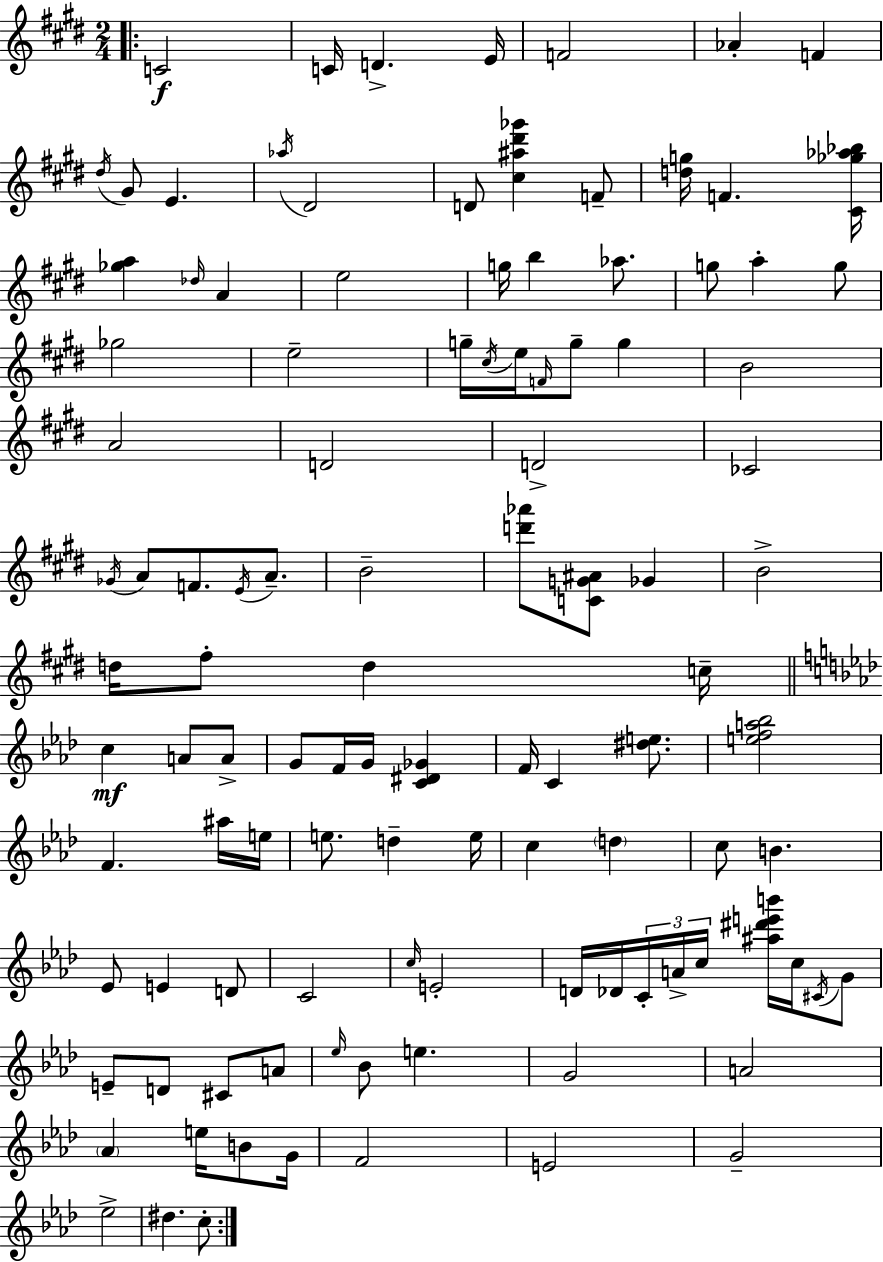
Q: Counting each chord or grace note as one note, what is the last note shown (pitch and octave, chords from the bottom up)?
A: C5